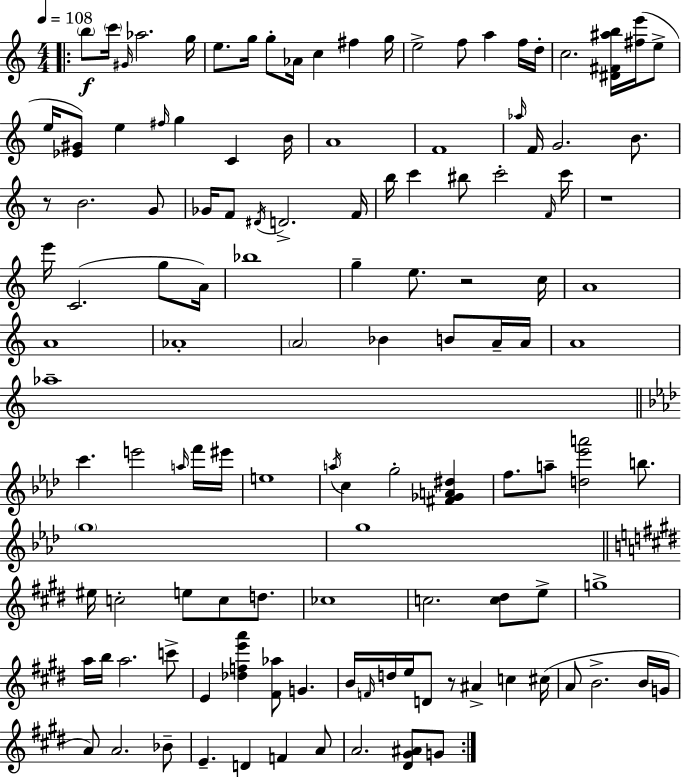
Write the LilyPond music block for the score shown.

{
  \clef treble
  \numericTimeSignature
  \time 4/4
  \key a \minor
  \tempo 4 = 108
  \repeat volta 2 { \bar ".|:" \parenthesize b''8\f \parenthesize c'''16 \grace { gis'16 } aes''2. g''16 | e''8. g''16 g''8-. aes'16 c''4 fis''4 g''16 | e''2-> f''8 a''4 f''16 d''16-. | c''2. <dis' fis' ais'' b''>16 <fis'' e'''>16( e''8-> | \break e''16 <ees' gis'>8) e''4 \grace { fis''16 } g''4 c'4 b'16 | a'1 | f'1 | \grace { aes''16 } f'16 g'2. b'8. | \break r8 b'2. g'8 | ges'16 f'8 \acciaccatura { dis'16 } d'2.-> f'16 | b''16 c'''4 bis''8 c'''2-. \grace { f'16 } c'''16 | r1 | \break e'''16 c'2.( g''8 a'16) | bes''1 | g''4-- e''8. r2 c''16 | a'1 | \break a'1 | aes'1-. | \parenthesize a'2 bes'4 b'8 a'16-- a'16 | a'1 | \break aes''1-- | \bar "||" \break \key f \minor c'''4. e'''2 \grace { a''16 } f'''16 eis'''16 | e''1 | \acciaccatura { a''16 } c''4 g''2-. <fis' ges' a' dis''>4 | f''8. a''8-- <d'' ees''' a'''>2 b''8. | \break \parenthesize g''1 | g''1 | \bar "||" \break \key e \major eis''16 c''2-. e''8 c''8 d''8. | ces''1 | c''2. <c'' dis''>8 e''8-> | g''1-> | \break a''16 b''16 a''2. c'''8-> | e'4 <des'' f'' e''' a'''>4 <fis' aes''>8 g'4. | b'16 \grace { f'16 } d''16 e''16 d'8 r8 ais'4-> c''4 cis''16( | a'8 b'2.-> b'16 g'16 | \break a'8) a'2. bes'8-- | e'4.-- d'4 f'4 a'8 | a'2. <dis' gis' ais'>8 g'8 | }
}